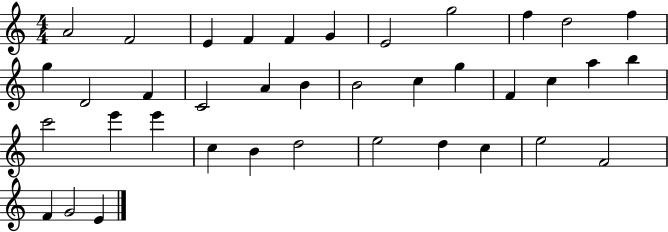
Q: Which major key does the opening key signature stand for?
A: C major